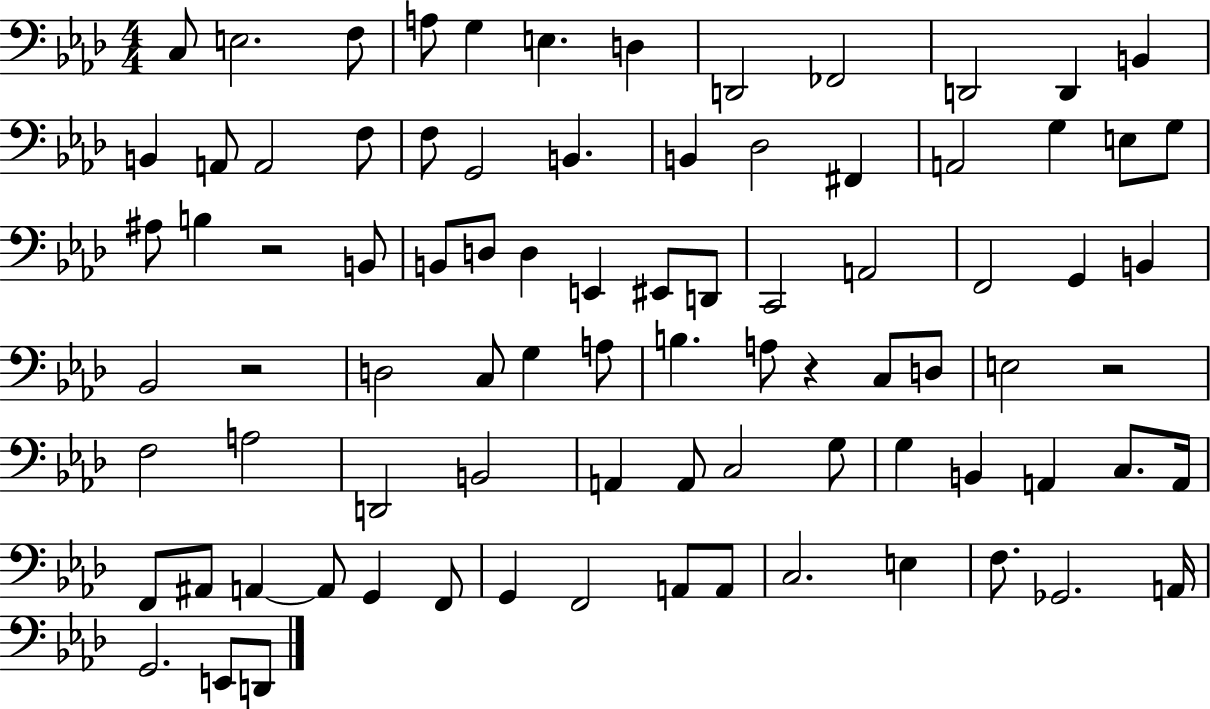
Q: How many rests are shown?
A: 4